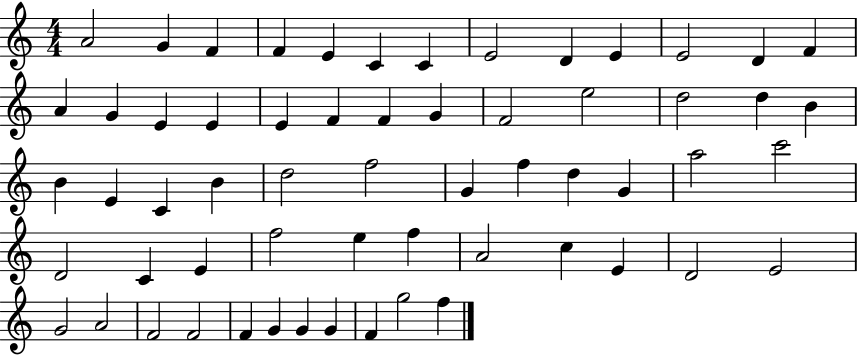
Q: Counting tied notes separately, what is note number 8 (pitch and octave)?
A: E4